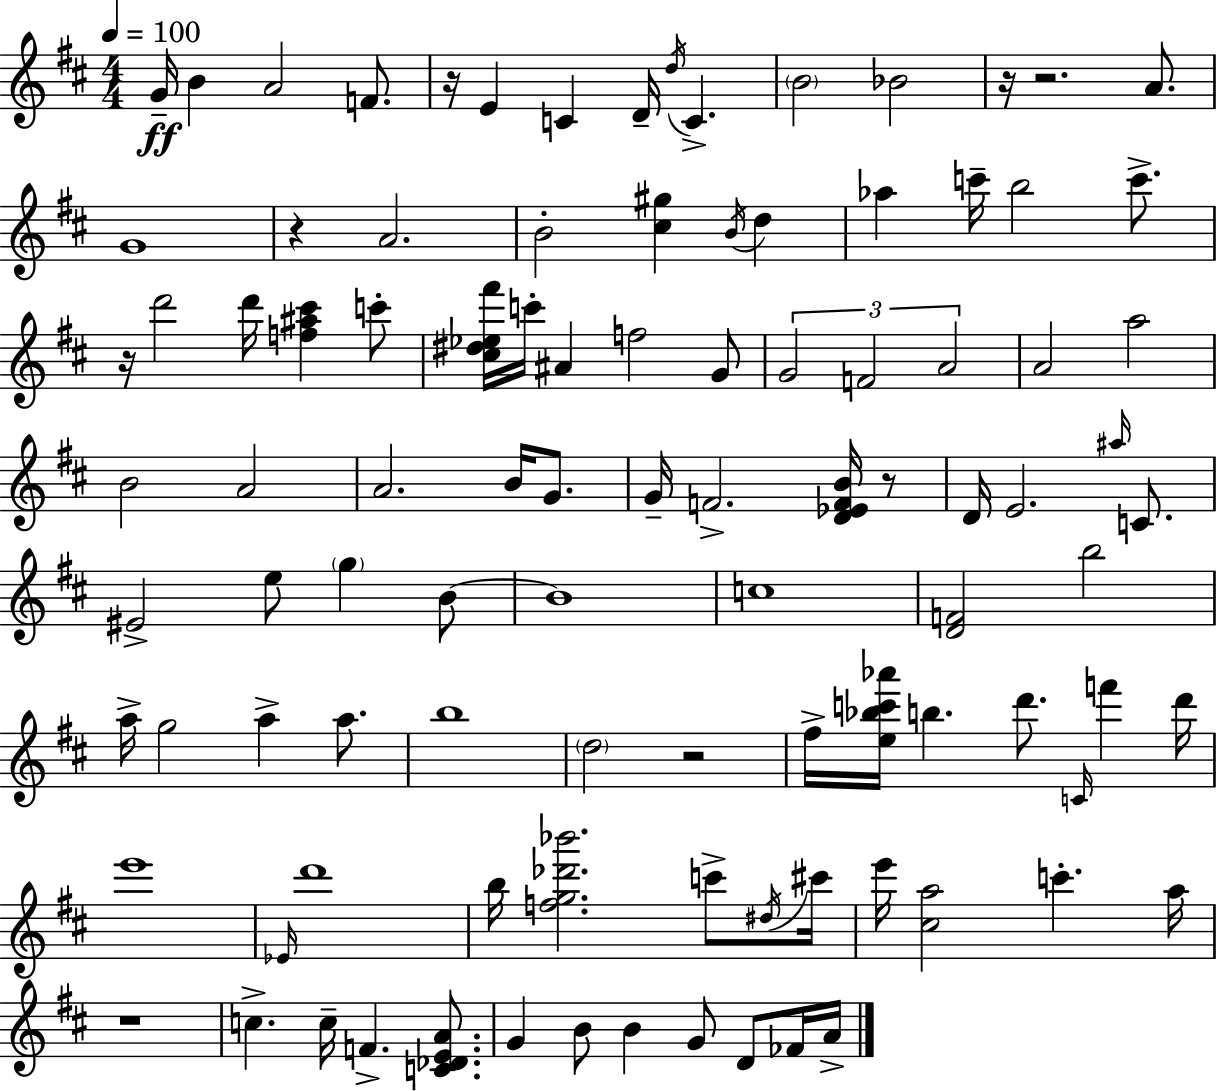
X:1
T:
M:4/4
L:1/8
Q:1/4=100
K:D
!ff!!tenuto!G/2 B2 A4 =F3/2 | z/2 E2 =C2 !tenuto!D/2 {/d/2} !accent!=C3 | B4 _B4 | z/2 z6 A3/2 |
G8 | z2 A6 | .B4 [c^g]2 {/B/2} d2 | _a2 !tenuto!=c'/2 b4 !accent!=c'3/2 |
z/2 d'4 d'/2 [=f^ac']2 .=c' | [c^d_ef']/2 .=c'/2 ^A2 =f4 G | (3G4 =F4 A4 | A4 a4 |
B4 A4 | A6 B/2 G3/2 | !tenuto!G/2 !accent!=F6 [D_E=FB]/2 z | D/2 E6 {^a/2} =C3/2 |
!accent!^E4 =e g2 B- | B8 | =c8 | [D=F]4 b4 |
!accent!a/2 g4 !accent!a2 a3/2 | b8 | d4 z4 | !accent!f/2 [e_b=c'_a']/2 =b3 d'3/2 {=C/2} =f'2 d'/2 |
e'8 | {_E/2} d'8 | b/2 [=fg_d'_b']6 !accent!=c' {/^d/2} ^c'/2 | e'/2 [ca]4 .=c'3 a/2 |
z8 | !accent!=c3 !tenuto!=c/2 !accent!=F3 [=C_DEA]3/2 | G2 B B2 G D _F/2 !accent!A/2 |]